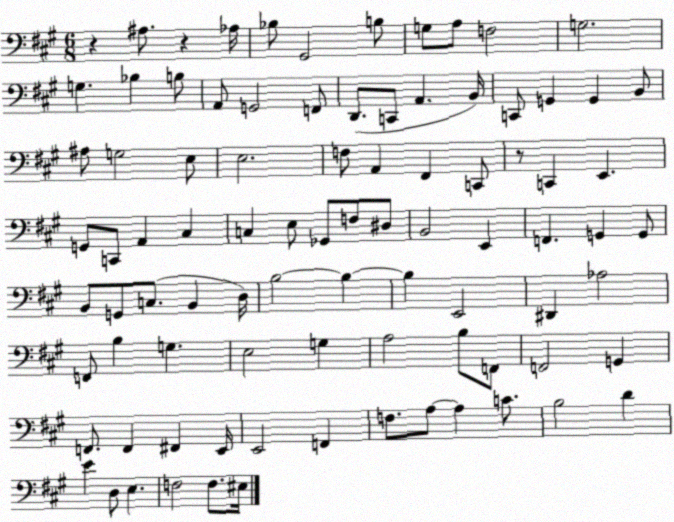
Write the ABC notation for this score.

X:1
T:
M:6/8
L:1/8
K:A clef=bass
z2 ^A,3/2 z2 _A,/2 | _B, G,,4 =B, | =G, A, =F,4 | =G,6 |
=G,3 _B,2 =B, | A,, =G,,4 =F,, | (D,,3/2 =C,, A,,3 B,,/2) | =C,, =G,,2 =G,,2 B,, |
^A, =G,4 E, | E,6 | =F, A,,2 ^F,,2 =C,, | z =C,,2 E,,3 |
=G,, =C,, A,,2 ^C,2 | =C,2 E, _G,, =F, ^D, | B,,4 E,,2 | =F,,3 =G,,2 =G,, |
B,, =G,, (=C,3/2 B,,2 D,/2) | B,4- B,2- | B,2 E,,4 | ^D,,2 _A,4 |
=F,, B,2 =G,3 | E,4 =G,2 | A,4 B, =F,, | =F,,4 =G,,2 |
=F,,3/2 =F,,2 ^F,,2 E,,/2 | E,,4 =F,,2 | =F,3/2 A,- A,2 =C3/2 | B,4 D2 |
E2 D, E,3 | =F,4 =F,3/2 ^E,/2 |]